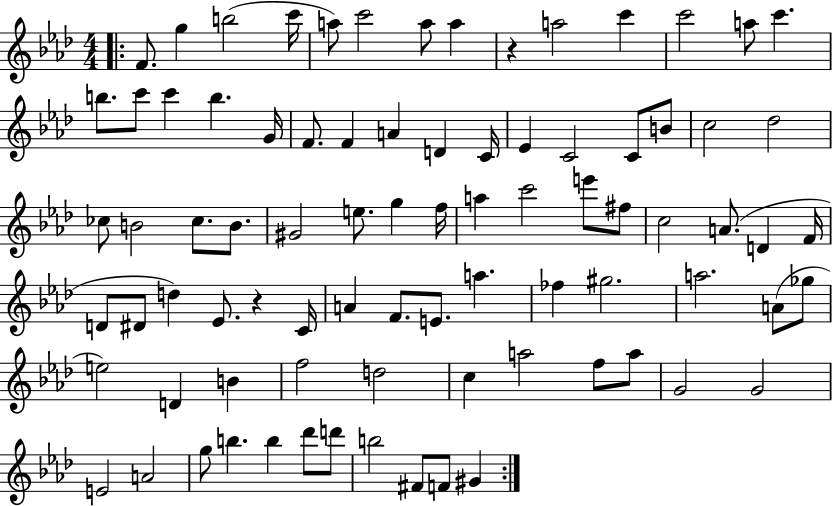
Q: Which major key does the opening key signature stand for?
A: Ab major